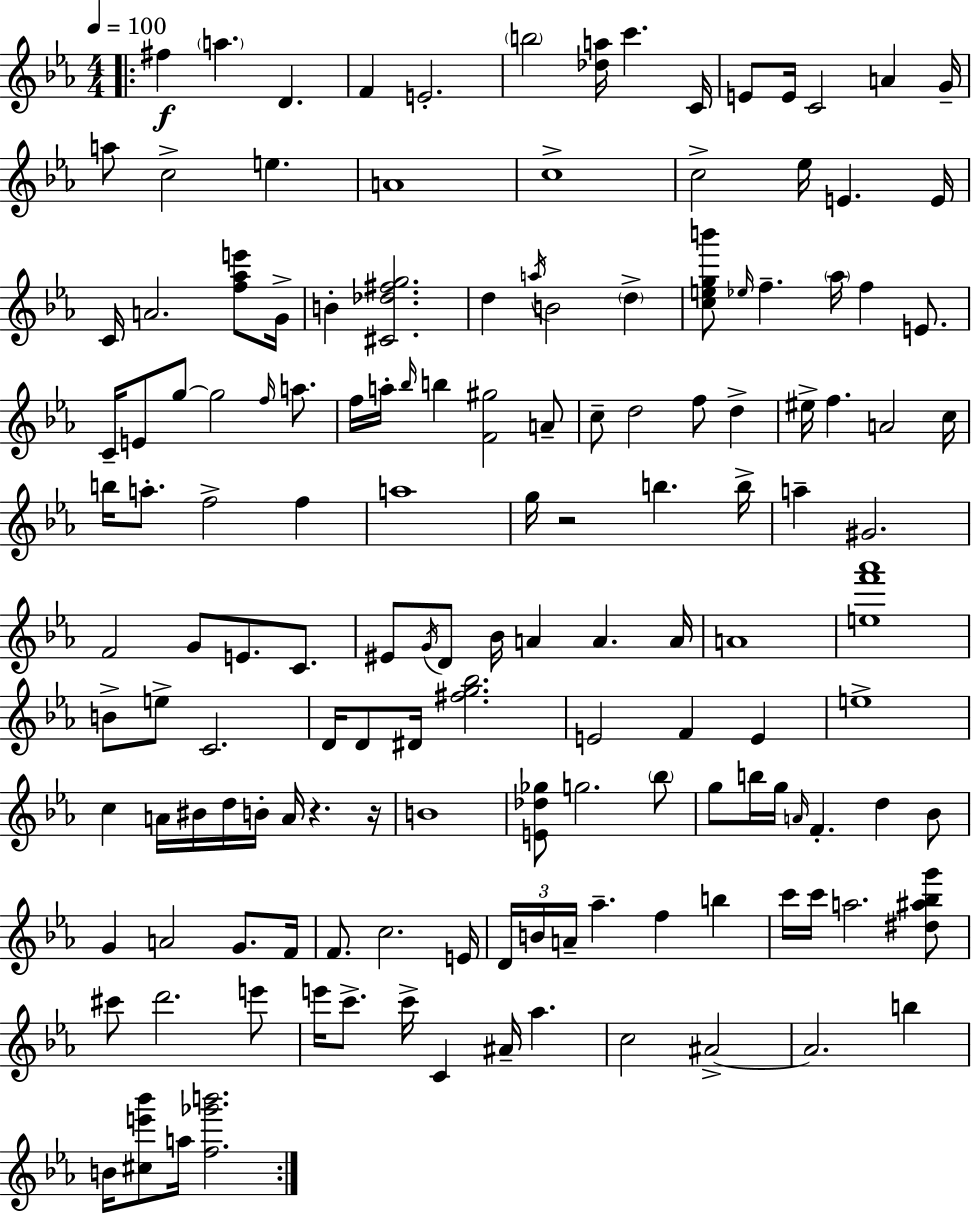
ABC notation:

X:1
T:
M:4/4
L:1/8
Q:1/4=100
K:Cm
|: !f!^f2 =a3 D3 | F2 .=E6 | =b4 [_d=a]/2 c'3 C/2 | =E =E/2 C4 =A2 !tenuto!G/2 |
=a !accent!c4 =e3 | =A8 | !accent!c8 | !accent!c4 e/2 =E3 =E/2 |
C/2 =A6 [f_a=e'] !accent!G/2 | .=B2 [^C_d^fg]6 | d2 {/=a/2} =B4 !accent!d2 | [c=eg=b'] {_e/2} !tenuto!f3 a/2 f2 =E3/2 |
!tenuto!C/2 =E g- g4 {f/2} =a3/2 | f/2 .=a/2 {b/2} =b2 [F^g]4 !tenuto!=A | !tenuto!c d4 f !accent!d2 | !accent!^e/2 f3 =A4 c/2 |
=b/2 .=a3/2 !accent!f4 f2 | =a8 | g/2 z4 =b3 !accent!=b/2 | !tenuto!=a2 ^G6 |
F4 G =E3/2 C3/2 | ^E {/G/2} D B/2 =A2 =A3 =A/2 | =A8 | [=ef'a']8 |
!accent!=B !accent!=e C6 | D/2 D ^D/2 [^fgb]6 | =E4 F2 =E2 | !accent!=e8 |
c2 =A/2 ^B/2 d/2 .=B/2 =A/2 z3 z/2 | =B8 | [=E_d_g] =g6 b | g =b/2 g/2 {=A/2} .F3 d2 _B |
G2 =A4 G3/2 F/2 | F3/2 c6 =E/2 | (3D/2 =B/2 !tenuto!=A/2 !tenuto!_a3 f2 =b2 | c'/2 c'/2 =a6 [^d^abg'] |
^c' d'6 =e' | =e'/2 !accent!c'3/2 !accent!c'/2 C2 !tenuto!^A/2 _a3 | c4 !accent!^A4- | ^A6 =b2 |
=B/2 [^c=e'_b'] =a/2 [f_g'=b']6 :|